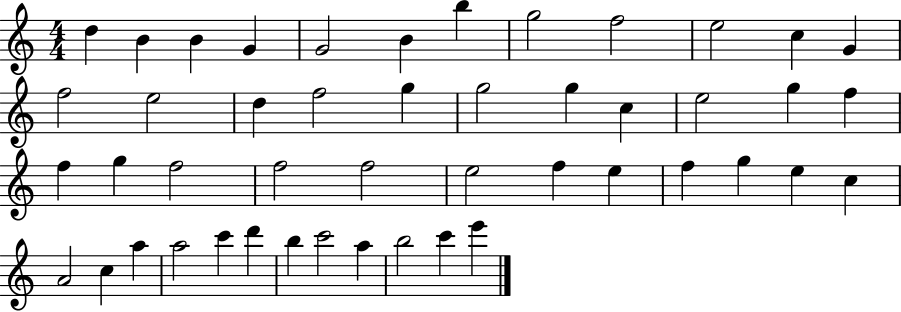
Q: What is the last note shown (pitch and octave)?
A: E6